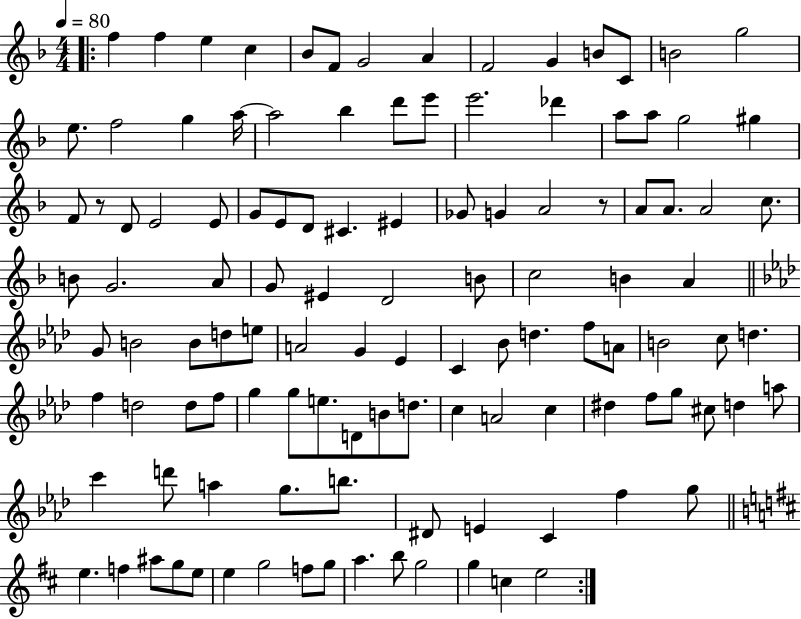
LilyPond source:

{
  \clef treble
  \numericTimeSignature
  \time 4/4
  \key f \major
  \tempo 4 = 80
  \repeat volta 2 { \bar ".|:" f''4 f''4 e''4 c''4 | bes'8 f'8 g'2 a'4 | f'2 g'4 b'8 c'8 | b'2 g''2 | \break e''8. f''2 g''4 a''16~ | a''2 bes''4 d'''8 e'''8 | e'''2. des'''4 | a''8 a''8 g''2 gis''4 | \break f'8 r8 d'8 e'2 e'8 | g'8 e'8 d'8 cis'4. eis'4 | ges'8 g'4 a'2 r8 | a'8 a'8. a'2 c''8. | \break b'8 g'2. a'8 | g'8 eis'4 d'2 b'8 | c''2 b'4 a'4 | \bar "||" \break \key f \minor g'8 b'2 b'8 d''8 e''8 | a'2 g'4 ees'4 | c'4 bes'8 d''4. f''8 a'8 | b'2 c''8 d''4. | \break f''4 d''2 d''8 f''8 | g''4 g''8 e''8. d'8 b'8 d''8. | c''4 a'2 c''4 | dis''4 f''8 g''8 cis''8 d''4 a''8 | \break c'''4 d'''8 a''4 g''8. b''8. | dis'8 e'4 c'4 f''4 g''8 | \bar "||" \break \key d \major e''4. f''4 ais''8 g''8 e''8 | e''4 g''2 f''8 g''8 | a''4. b''8 g''2 | g''4 c''4 e''2 | \break }
}